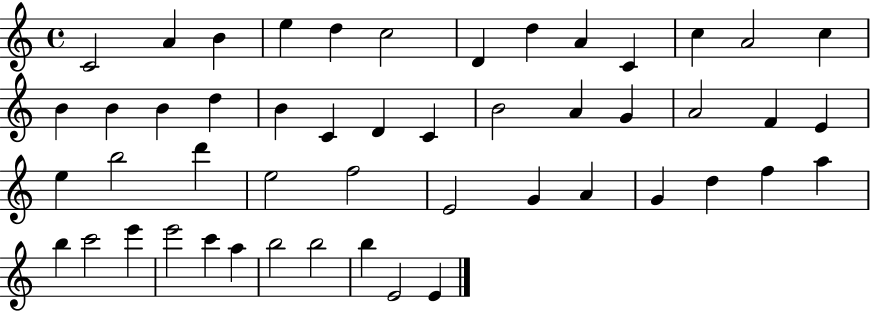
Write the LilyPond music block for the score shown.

{
  \clef treble
  \time 4/4
  \defaultTimeSignature
  \key c \major
  c'2 a'4 b'4 | e''4 d''4 c''2 | d'4 d''4 a'4 c'4 | c''4 a'2 c''4 | \break b'4 b'4 b'4 d''4 | b'4 c'4 d'4 c'4 | b'2 a'4 g'4 | a'2 f'4 e'4 | \break e''4 b''2 d'''4 | e''2 f''2 | e'2 g'4 a'4 | g'4 d''4 f''4 a''4 | \break b''4 c'''2 e'''4 | e'''2 c'''4 a''4 | b''2 b''2 | b''4 e'2 e'4 | \break \bar "|."
}